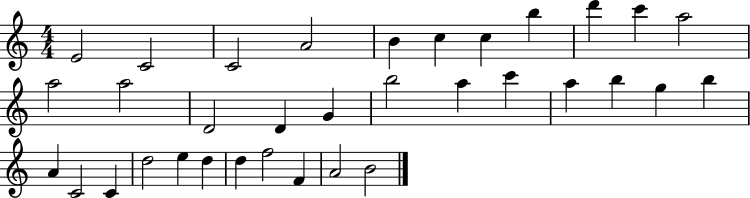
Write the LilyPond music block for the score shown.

{
  \clef treble
  \numericTimeSignature
  \time 4/4
  \key c \major
  e'2 c'2 | c'2 a'2 | b'4 c''4 c''4 b''4 | d'''4 c'''4 a''2 | \break a''2 a''2 | d'2 d'4 g'4 | b''2 a''4 c'''4 | a''4 b''4 g''4 b''4 | \break a'4 c'2 c'4 | d''2 e''4 d''4 | d''4 f''2 f'4 | a'2 b'2 | \break \bar "|."
}